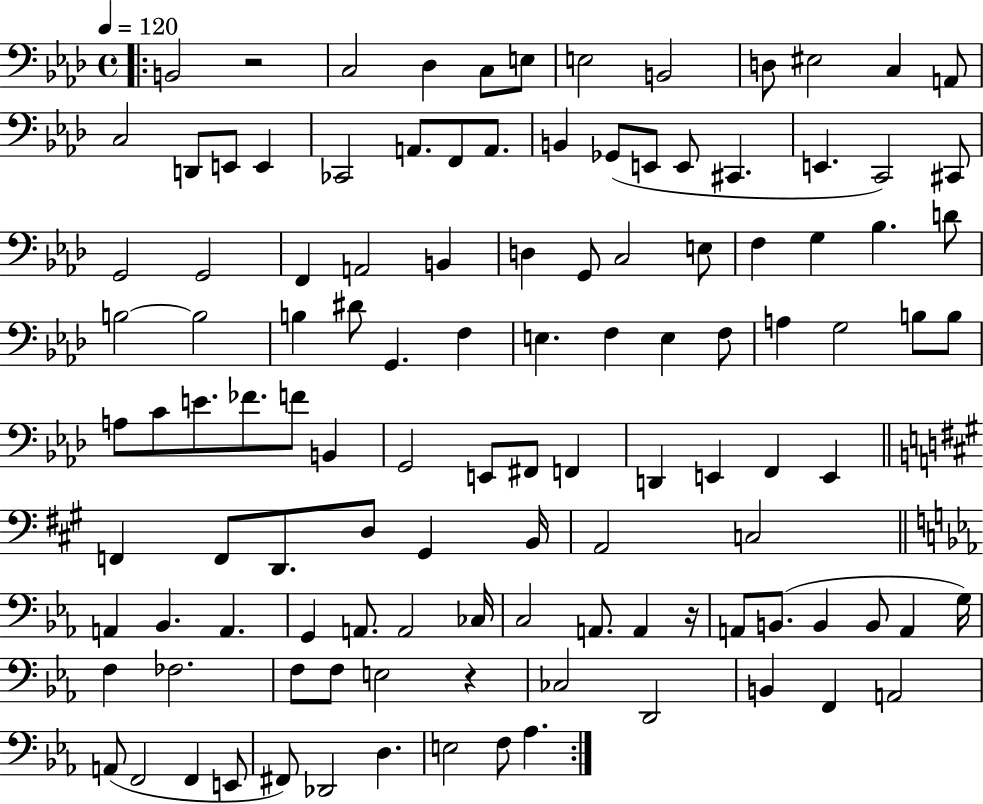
B2/h R/h C3/h Db3/q C3/e E3/e E3/h B2/h D3/e E#3/h C3/q A2/e C3/h D2/e E2/e E2/q Cb2/h A2/e. F2/e A2/e. B2/q Gb2/e E2/e E2/e C#2/q. E2/q. C2/h C#2/e G2/h G2/h F2/q A2/h B2/q D3/q G2/e C3/h E3/e F3/q G3/q Bb3/q. D4/e B3/h B3/h B3/q D#4/e G2/q. F3/q E3/q. F3/q E3/q F3/e A3/q G3/h B3/e B3/e A3/e C4/e E4/e. Fb4/e. F4/e B2/q G2/h E2/e F#2/e F2/q D2/q E2/q F2/q E2/q F2/q F2/e D2/e. D3/e G#2/q B2/s A2/h C3/h A2/q Bb2/q. A2/q. G2/q A2/e. A2/h Cb3/s C3/h A2/e. A2/q R/s A2/e B2/e. B2/q B2/e A2/q G3/s F3/q Fb3/h. F3/e F3/e E3/h R/q Cb3/h D2/h B2/q F2/q A2/h A2/e F2/h F2/q E2/e F#2/e Db2/h D3/q. E3/h F3/e Ab3/q.